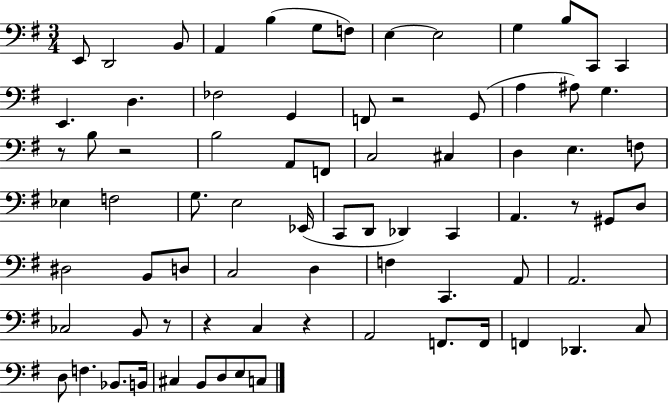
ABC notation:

X:1
T:
M:3/4
L:1/8
K:G clef=bass
E,, D,,4 B,, | A,,2 (B,2 G, =F,) | E,2- E,4 | G,2 B, C,, C,,2 |
E,,3 D,3 | _F,4 G,,2 | =F,, z4 (G,, | A,2 ^A,) G,3 |
z B, z4 | B,4 A,, =F,, | C,4 ^C,2 | D,2 E,3 =F, |
_E,2 =F,4 | G,3/2 E,4 (_E,,/2 | C,, D,, _D,,2) C,,2 | A,,3 z ^G,, D, |
^D,4 B,, =D, | C,4 D,2 | =F,2 C,,3 A,, | A,,6 |
_C,4 B,, z | z2 C,2 z2 | A,,4 =F,,3/2 =F,,/2 | =F,,2 _D,,3 C, |
D, =F,3 _B,,3/2 =B,,/2 | ^C,2 B,, D, E, =C, |]